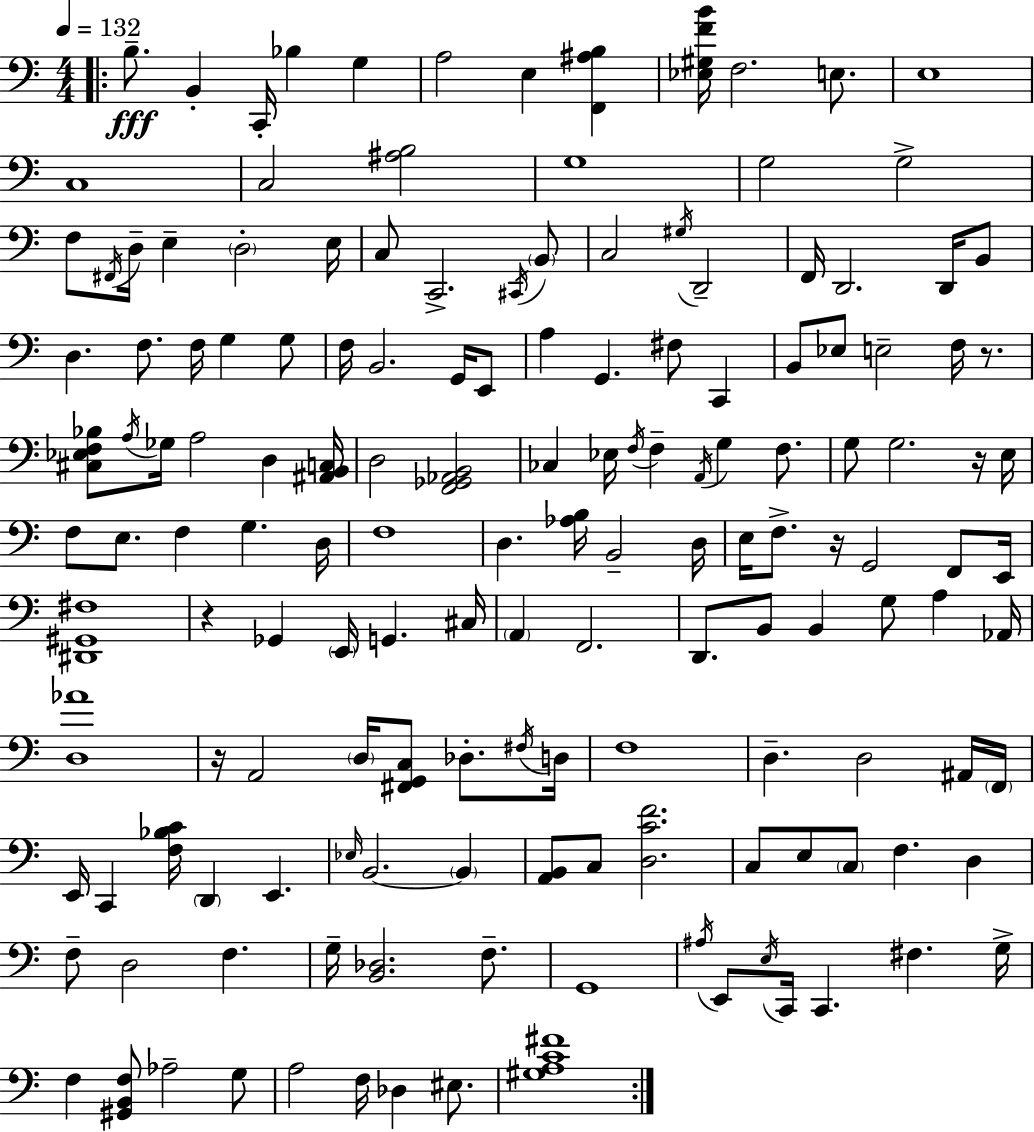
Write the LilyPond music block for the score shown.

{
  \clef bass
  \numericTimeSignature
  \time 4/4
  \key c \major
  \tempo 4 = 132
  \repeat volta 2 { \bar ".|:" b8.--\fff b,4-. c,16-. bes4 g4 | a2 e4 <f, ais b>4 | <ees gis f' b'>16 f2. e8. | e1 | \break c1 | c2 <ais b>2 | g1 | g2 g2-> | \break f8 \acciaccatura { fis,16 } d16-- e4-- \parenthesize d2-. e16 | c8 c,2.-> \acciaccatura { cis,16 } \parenthesize b,8 | c2 \acciaccatura { gis16 } d,2-- | f,16 d,2. d,16 b,8 | \break d4. f8. f16 g4 g8 | f16 b,2. g,16 e,8 | a4 g,4. fis8 c,4 | b,8 ees8 e2-- f16 r8. | \break <cis ees f bes>8 \acciaccatura { a16 } ges16 a2 d4 <ais, b, c>16 | d2 <f, ges, aes, b,>2 | ces4 ees16 \acciaccatura { f16 } f4-- \acciaccatura { a,16 } g4 f8. | g8 g2. r16 e16 | \break f8 e8. f4 g4. d16 | f1 | d4. <aes b>16 b,2-- d16 | e16 f8.-> r16 g,2 f,8 e,16 | \break <dis, gis, fis>1 | r4 ges,4 \parenthesize e,16 g,4. cis16 | \parenthesize a,4 f,2. | d,8. b,8 b,4 g8 a4 aes,16 | \break <d aes'>1 | r16 a,2 \parenthesize d16 <fis, g, c>8 des8.-. \acciaccatura { fis16 } d16 | f1 | d4.-- d2 ais,16 \parenthesize f,16 | \break e,16 c,4 <f bes c'>16 \parenthesize d,4 e,4. | \grace { ees16 } b,2.~ \parenthesize b,4 | <a, b,>8 c8 <d c' f'>2. | c8 e8 \parenthesize c8 f4. d4 | \break f8-- d2 f4. | g16-- <b, des>2. f8.-- | g,1 | \acciaccatura { ais16 } e,8 \acciaccatura { e16 } c,16 c,4. fis4. g16-> | \break f4 <gis, b, f>8 aes2-- g8 | a2 f16 des4 eis8. | <gis a c' fis'>1 | }
}